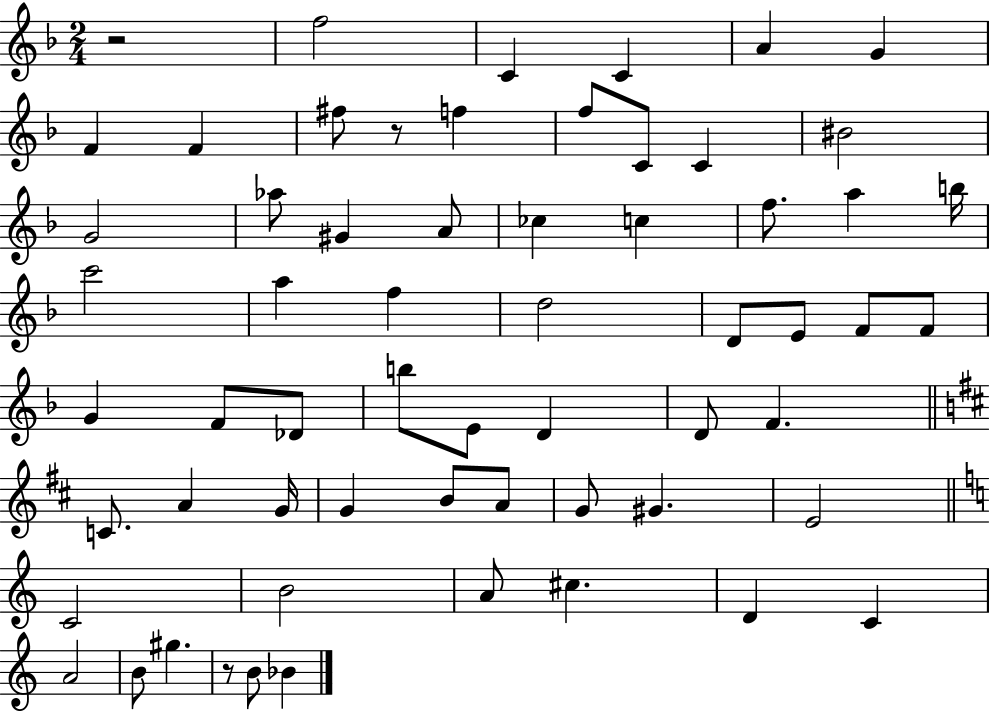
X:1
T:
M:2/4
L:1/8
K:F
z4 | f4 | C2 C2 | A2 G2 |
F2 F2 | ^f z =f2 | f C C2 | ^B4 |
G4 | _a ^G2 =A | _c2 =c2 | f3/2 a2 =b/2 |
c'4 | a2 f2 | d4 | D E F F |
G2 F _D | =b E D2 | D F3 ||
K:D
=C3/2 A2 G/2 | G2 B A | G ^G3 | E4 ||
K:C
C4 | B4 | A ^c3 | D2 C2 |
A4 | B ^g3 | z B _B2 |]